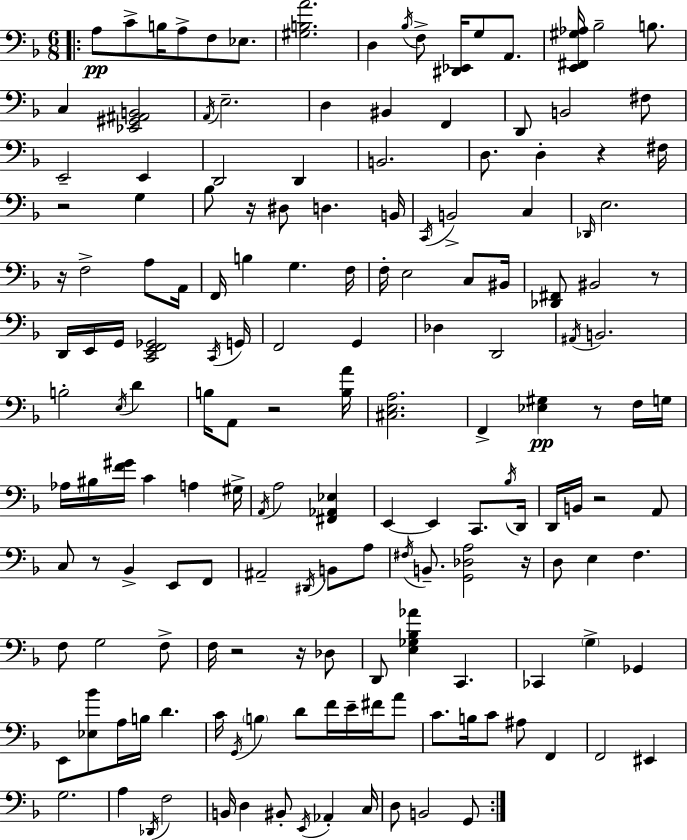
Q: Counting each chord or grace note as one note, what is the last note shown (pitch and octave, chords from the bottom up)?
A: G2